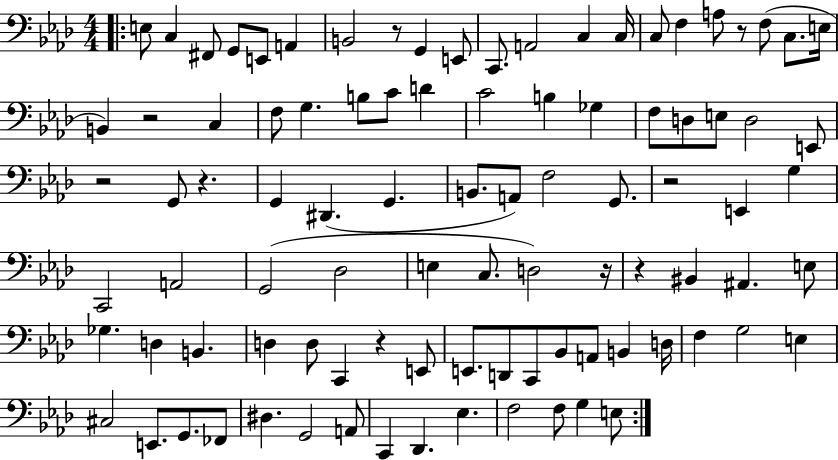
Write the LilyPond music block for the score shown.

{
  \clef bass
  \numericTimeSignature
  \time 4/4
  \key aes \major
  \repeat volta 2 { \bar ".|:" e8 c4 fis,8 g,8 e,8 a,4 | b,2 r8 g,4 e,8 | c,8. a,2 c4 c16 | c8 f4 a8 r8 f8( c8. e16 | \break b,4) r2 c4 | f8 g4. b8 c'8 d'4 | c'2 b4 ges4 | f8 d8 e8 d2 e,8 | \break r2 g,8 r4. | g,4 dis,4.( g,4. | b,8. a,8) f2 g,8. | r2 e,4 g4 | \break c,2 a,2 | g,2( des2 | e4 c8. d2) r16 | r4 bis,4 ais,4. e8 | \break ges4. d4 b,4. | d4 d8 c,4 r4 e,8 | e,8. d,8 c,8 bes,8 a,8 b,4 d16 | f4 g2 e4 | \break cis2 e,8. g,8. fes,8 | dis4. g,2 a,8 | c,4 des,4. ees4. | f2 f8 g4 e8 | \break }
}